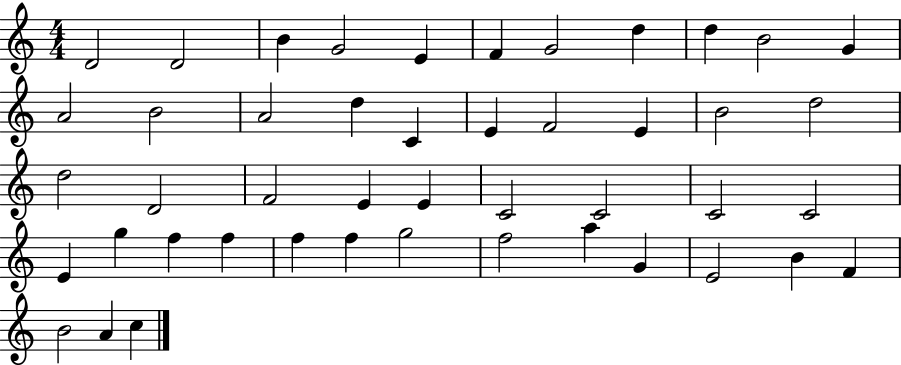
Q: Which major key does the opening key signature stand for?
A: C major